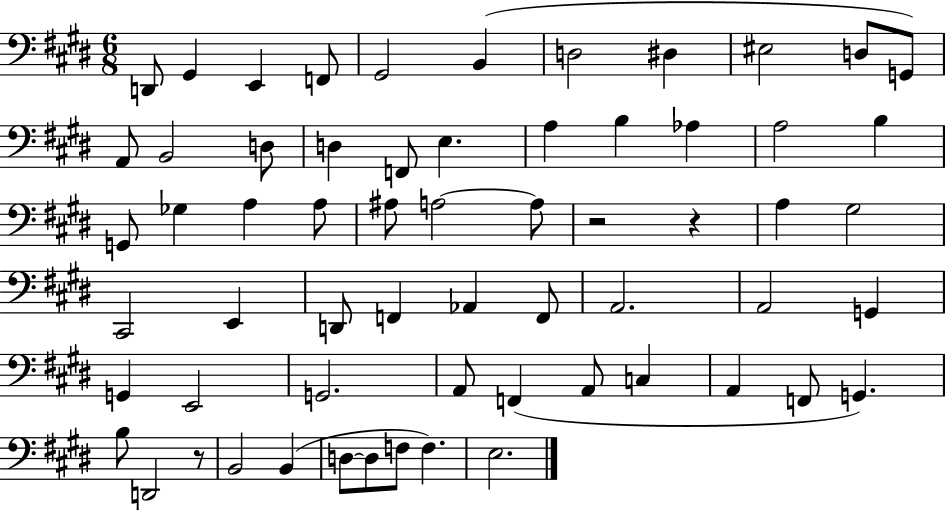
{
  \clef bass
  \numericTimeSignature
  \time 6/8
  \key e \major
  d,8 gis,4 e,4 f,8 | gis,2 b,4( | d2 dis4 | eis2 d8 g,8) | \break a,8 b,2 d8 | d4 f,8 e4. | a4 b4 aes4 | a2 b4 | \break g,8 ges4 a4 a8 | ais8 a2~ a8 | r2 r4 | a4 gis2 | \break cis,2 e,4 | d,8 f,4 aes,4 f,8 | a,2. | a,2 g,4 | \break g,4 e,2 | g,2. | a,8 f,4( a,8 c4 | a,4 f,8 g,4.) | \break b8 d,2 r8 | b,2 b,4( | d8~ d8 f8 f4.) | e2. | \break \bar "|."
}